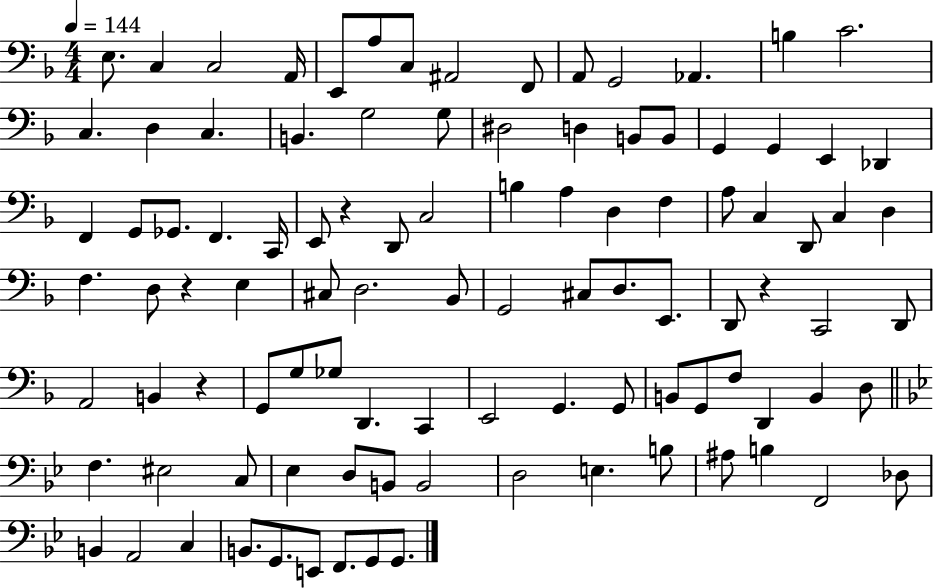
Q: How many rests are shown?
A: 4